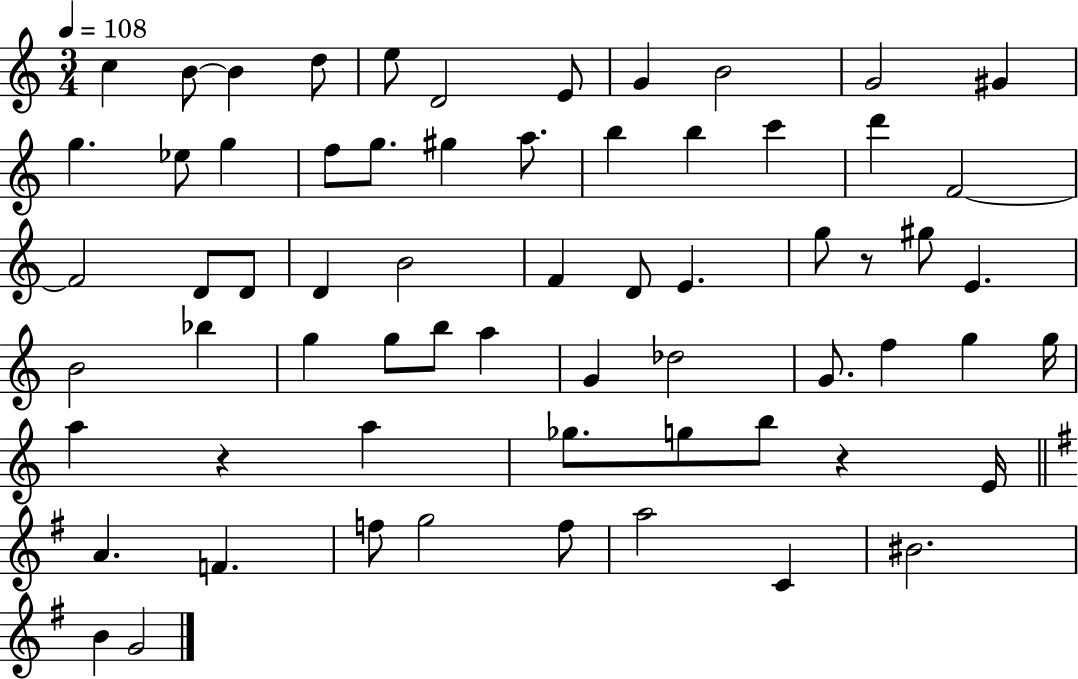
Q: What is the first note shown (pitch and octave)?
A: C5